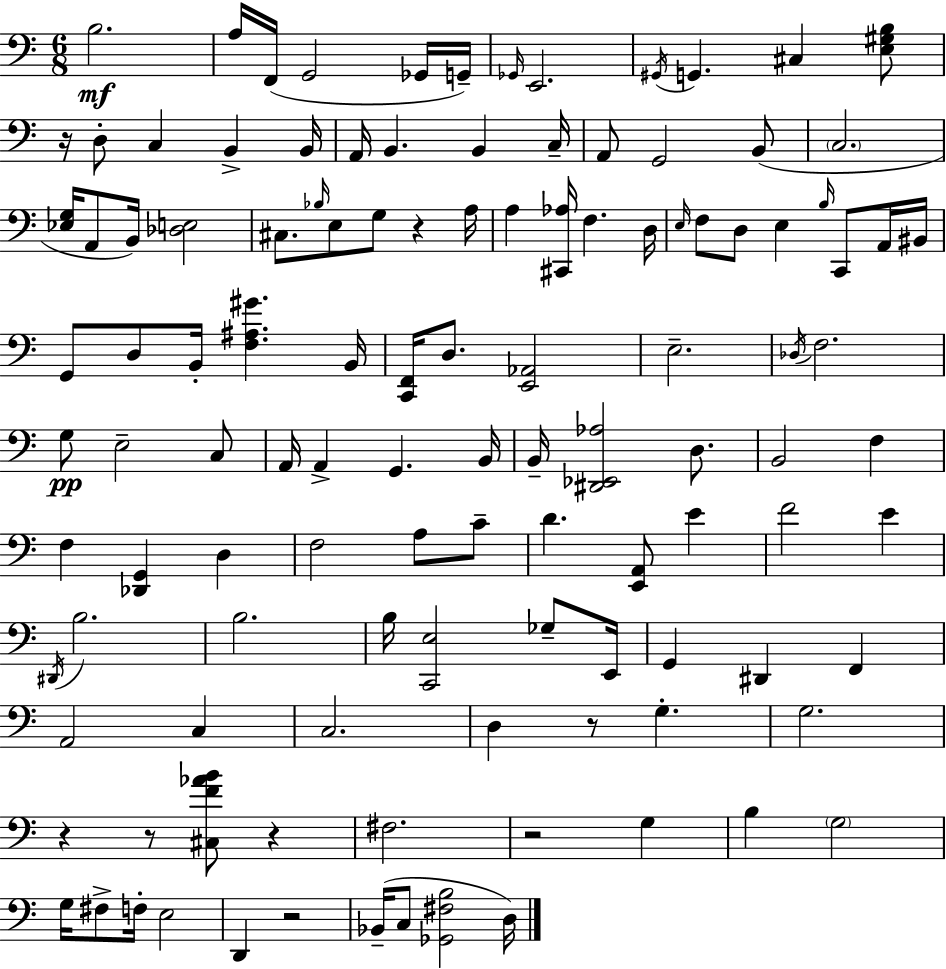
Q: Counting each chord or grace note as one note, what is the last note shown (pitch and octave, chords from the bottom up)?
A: D3